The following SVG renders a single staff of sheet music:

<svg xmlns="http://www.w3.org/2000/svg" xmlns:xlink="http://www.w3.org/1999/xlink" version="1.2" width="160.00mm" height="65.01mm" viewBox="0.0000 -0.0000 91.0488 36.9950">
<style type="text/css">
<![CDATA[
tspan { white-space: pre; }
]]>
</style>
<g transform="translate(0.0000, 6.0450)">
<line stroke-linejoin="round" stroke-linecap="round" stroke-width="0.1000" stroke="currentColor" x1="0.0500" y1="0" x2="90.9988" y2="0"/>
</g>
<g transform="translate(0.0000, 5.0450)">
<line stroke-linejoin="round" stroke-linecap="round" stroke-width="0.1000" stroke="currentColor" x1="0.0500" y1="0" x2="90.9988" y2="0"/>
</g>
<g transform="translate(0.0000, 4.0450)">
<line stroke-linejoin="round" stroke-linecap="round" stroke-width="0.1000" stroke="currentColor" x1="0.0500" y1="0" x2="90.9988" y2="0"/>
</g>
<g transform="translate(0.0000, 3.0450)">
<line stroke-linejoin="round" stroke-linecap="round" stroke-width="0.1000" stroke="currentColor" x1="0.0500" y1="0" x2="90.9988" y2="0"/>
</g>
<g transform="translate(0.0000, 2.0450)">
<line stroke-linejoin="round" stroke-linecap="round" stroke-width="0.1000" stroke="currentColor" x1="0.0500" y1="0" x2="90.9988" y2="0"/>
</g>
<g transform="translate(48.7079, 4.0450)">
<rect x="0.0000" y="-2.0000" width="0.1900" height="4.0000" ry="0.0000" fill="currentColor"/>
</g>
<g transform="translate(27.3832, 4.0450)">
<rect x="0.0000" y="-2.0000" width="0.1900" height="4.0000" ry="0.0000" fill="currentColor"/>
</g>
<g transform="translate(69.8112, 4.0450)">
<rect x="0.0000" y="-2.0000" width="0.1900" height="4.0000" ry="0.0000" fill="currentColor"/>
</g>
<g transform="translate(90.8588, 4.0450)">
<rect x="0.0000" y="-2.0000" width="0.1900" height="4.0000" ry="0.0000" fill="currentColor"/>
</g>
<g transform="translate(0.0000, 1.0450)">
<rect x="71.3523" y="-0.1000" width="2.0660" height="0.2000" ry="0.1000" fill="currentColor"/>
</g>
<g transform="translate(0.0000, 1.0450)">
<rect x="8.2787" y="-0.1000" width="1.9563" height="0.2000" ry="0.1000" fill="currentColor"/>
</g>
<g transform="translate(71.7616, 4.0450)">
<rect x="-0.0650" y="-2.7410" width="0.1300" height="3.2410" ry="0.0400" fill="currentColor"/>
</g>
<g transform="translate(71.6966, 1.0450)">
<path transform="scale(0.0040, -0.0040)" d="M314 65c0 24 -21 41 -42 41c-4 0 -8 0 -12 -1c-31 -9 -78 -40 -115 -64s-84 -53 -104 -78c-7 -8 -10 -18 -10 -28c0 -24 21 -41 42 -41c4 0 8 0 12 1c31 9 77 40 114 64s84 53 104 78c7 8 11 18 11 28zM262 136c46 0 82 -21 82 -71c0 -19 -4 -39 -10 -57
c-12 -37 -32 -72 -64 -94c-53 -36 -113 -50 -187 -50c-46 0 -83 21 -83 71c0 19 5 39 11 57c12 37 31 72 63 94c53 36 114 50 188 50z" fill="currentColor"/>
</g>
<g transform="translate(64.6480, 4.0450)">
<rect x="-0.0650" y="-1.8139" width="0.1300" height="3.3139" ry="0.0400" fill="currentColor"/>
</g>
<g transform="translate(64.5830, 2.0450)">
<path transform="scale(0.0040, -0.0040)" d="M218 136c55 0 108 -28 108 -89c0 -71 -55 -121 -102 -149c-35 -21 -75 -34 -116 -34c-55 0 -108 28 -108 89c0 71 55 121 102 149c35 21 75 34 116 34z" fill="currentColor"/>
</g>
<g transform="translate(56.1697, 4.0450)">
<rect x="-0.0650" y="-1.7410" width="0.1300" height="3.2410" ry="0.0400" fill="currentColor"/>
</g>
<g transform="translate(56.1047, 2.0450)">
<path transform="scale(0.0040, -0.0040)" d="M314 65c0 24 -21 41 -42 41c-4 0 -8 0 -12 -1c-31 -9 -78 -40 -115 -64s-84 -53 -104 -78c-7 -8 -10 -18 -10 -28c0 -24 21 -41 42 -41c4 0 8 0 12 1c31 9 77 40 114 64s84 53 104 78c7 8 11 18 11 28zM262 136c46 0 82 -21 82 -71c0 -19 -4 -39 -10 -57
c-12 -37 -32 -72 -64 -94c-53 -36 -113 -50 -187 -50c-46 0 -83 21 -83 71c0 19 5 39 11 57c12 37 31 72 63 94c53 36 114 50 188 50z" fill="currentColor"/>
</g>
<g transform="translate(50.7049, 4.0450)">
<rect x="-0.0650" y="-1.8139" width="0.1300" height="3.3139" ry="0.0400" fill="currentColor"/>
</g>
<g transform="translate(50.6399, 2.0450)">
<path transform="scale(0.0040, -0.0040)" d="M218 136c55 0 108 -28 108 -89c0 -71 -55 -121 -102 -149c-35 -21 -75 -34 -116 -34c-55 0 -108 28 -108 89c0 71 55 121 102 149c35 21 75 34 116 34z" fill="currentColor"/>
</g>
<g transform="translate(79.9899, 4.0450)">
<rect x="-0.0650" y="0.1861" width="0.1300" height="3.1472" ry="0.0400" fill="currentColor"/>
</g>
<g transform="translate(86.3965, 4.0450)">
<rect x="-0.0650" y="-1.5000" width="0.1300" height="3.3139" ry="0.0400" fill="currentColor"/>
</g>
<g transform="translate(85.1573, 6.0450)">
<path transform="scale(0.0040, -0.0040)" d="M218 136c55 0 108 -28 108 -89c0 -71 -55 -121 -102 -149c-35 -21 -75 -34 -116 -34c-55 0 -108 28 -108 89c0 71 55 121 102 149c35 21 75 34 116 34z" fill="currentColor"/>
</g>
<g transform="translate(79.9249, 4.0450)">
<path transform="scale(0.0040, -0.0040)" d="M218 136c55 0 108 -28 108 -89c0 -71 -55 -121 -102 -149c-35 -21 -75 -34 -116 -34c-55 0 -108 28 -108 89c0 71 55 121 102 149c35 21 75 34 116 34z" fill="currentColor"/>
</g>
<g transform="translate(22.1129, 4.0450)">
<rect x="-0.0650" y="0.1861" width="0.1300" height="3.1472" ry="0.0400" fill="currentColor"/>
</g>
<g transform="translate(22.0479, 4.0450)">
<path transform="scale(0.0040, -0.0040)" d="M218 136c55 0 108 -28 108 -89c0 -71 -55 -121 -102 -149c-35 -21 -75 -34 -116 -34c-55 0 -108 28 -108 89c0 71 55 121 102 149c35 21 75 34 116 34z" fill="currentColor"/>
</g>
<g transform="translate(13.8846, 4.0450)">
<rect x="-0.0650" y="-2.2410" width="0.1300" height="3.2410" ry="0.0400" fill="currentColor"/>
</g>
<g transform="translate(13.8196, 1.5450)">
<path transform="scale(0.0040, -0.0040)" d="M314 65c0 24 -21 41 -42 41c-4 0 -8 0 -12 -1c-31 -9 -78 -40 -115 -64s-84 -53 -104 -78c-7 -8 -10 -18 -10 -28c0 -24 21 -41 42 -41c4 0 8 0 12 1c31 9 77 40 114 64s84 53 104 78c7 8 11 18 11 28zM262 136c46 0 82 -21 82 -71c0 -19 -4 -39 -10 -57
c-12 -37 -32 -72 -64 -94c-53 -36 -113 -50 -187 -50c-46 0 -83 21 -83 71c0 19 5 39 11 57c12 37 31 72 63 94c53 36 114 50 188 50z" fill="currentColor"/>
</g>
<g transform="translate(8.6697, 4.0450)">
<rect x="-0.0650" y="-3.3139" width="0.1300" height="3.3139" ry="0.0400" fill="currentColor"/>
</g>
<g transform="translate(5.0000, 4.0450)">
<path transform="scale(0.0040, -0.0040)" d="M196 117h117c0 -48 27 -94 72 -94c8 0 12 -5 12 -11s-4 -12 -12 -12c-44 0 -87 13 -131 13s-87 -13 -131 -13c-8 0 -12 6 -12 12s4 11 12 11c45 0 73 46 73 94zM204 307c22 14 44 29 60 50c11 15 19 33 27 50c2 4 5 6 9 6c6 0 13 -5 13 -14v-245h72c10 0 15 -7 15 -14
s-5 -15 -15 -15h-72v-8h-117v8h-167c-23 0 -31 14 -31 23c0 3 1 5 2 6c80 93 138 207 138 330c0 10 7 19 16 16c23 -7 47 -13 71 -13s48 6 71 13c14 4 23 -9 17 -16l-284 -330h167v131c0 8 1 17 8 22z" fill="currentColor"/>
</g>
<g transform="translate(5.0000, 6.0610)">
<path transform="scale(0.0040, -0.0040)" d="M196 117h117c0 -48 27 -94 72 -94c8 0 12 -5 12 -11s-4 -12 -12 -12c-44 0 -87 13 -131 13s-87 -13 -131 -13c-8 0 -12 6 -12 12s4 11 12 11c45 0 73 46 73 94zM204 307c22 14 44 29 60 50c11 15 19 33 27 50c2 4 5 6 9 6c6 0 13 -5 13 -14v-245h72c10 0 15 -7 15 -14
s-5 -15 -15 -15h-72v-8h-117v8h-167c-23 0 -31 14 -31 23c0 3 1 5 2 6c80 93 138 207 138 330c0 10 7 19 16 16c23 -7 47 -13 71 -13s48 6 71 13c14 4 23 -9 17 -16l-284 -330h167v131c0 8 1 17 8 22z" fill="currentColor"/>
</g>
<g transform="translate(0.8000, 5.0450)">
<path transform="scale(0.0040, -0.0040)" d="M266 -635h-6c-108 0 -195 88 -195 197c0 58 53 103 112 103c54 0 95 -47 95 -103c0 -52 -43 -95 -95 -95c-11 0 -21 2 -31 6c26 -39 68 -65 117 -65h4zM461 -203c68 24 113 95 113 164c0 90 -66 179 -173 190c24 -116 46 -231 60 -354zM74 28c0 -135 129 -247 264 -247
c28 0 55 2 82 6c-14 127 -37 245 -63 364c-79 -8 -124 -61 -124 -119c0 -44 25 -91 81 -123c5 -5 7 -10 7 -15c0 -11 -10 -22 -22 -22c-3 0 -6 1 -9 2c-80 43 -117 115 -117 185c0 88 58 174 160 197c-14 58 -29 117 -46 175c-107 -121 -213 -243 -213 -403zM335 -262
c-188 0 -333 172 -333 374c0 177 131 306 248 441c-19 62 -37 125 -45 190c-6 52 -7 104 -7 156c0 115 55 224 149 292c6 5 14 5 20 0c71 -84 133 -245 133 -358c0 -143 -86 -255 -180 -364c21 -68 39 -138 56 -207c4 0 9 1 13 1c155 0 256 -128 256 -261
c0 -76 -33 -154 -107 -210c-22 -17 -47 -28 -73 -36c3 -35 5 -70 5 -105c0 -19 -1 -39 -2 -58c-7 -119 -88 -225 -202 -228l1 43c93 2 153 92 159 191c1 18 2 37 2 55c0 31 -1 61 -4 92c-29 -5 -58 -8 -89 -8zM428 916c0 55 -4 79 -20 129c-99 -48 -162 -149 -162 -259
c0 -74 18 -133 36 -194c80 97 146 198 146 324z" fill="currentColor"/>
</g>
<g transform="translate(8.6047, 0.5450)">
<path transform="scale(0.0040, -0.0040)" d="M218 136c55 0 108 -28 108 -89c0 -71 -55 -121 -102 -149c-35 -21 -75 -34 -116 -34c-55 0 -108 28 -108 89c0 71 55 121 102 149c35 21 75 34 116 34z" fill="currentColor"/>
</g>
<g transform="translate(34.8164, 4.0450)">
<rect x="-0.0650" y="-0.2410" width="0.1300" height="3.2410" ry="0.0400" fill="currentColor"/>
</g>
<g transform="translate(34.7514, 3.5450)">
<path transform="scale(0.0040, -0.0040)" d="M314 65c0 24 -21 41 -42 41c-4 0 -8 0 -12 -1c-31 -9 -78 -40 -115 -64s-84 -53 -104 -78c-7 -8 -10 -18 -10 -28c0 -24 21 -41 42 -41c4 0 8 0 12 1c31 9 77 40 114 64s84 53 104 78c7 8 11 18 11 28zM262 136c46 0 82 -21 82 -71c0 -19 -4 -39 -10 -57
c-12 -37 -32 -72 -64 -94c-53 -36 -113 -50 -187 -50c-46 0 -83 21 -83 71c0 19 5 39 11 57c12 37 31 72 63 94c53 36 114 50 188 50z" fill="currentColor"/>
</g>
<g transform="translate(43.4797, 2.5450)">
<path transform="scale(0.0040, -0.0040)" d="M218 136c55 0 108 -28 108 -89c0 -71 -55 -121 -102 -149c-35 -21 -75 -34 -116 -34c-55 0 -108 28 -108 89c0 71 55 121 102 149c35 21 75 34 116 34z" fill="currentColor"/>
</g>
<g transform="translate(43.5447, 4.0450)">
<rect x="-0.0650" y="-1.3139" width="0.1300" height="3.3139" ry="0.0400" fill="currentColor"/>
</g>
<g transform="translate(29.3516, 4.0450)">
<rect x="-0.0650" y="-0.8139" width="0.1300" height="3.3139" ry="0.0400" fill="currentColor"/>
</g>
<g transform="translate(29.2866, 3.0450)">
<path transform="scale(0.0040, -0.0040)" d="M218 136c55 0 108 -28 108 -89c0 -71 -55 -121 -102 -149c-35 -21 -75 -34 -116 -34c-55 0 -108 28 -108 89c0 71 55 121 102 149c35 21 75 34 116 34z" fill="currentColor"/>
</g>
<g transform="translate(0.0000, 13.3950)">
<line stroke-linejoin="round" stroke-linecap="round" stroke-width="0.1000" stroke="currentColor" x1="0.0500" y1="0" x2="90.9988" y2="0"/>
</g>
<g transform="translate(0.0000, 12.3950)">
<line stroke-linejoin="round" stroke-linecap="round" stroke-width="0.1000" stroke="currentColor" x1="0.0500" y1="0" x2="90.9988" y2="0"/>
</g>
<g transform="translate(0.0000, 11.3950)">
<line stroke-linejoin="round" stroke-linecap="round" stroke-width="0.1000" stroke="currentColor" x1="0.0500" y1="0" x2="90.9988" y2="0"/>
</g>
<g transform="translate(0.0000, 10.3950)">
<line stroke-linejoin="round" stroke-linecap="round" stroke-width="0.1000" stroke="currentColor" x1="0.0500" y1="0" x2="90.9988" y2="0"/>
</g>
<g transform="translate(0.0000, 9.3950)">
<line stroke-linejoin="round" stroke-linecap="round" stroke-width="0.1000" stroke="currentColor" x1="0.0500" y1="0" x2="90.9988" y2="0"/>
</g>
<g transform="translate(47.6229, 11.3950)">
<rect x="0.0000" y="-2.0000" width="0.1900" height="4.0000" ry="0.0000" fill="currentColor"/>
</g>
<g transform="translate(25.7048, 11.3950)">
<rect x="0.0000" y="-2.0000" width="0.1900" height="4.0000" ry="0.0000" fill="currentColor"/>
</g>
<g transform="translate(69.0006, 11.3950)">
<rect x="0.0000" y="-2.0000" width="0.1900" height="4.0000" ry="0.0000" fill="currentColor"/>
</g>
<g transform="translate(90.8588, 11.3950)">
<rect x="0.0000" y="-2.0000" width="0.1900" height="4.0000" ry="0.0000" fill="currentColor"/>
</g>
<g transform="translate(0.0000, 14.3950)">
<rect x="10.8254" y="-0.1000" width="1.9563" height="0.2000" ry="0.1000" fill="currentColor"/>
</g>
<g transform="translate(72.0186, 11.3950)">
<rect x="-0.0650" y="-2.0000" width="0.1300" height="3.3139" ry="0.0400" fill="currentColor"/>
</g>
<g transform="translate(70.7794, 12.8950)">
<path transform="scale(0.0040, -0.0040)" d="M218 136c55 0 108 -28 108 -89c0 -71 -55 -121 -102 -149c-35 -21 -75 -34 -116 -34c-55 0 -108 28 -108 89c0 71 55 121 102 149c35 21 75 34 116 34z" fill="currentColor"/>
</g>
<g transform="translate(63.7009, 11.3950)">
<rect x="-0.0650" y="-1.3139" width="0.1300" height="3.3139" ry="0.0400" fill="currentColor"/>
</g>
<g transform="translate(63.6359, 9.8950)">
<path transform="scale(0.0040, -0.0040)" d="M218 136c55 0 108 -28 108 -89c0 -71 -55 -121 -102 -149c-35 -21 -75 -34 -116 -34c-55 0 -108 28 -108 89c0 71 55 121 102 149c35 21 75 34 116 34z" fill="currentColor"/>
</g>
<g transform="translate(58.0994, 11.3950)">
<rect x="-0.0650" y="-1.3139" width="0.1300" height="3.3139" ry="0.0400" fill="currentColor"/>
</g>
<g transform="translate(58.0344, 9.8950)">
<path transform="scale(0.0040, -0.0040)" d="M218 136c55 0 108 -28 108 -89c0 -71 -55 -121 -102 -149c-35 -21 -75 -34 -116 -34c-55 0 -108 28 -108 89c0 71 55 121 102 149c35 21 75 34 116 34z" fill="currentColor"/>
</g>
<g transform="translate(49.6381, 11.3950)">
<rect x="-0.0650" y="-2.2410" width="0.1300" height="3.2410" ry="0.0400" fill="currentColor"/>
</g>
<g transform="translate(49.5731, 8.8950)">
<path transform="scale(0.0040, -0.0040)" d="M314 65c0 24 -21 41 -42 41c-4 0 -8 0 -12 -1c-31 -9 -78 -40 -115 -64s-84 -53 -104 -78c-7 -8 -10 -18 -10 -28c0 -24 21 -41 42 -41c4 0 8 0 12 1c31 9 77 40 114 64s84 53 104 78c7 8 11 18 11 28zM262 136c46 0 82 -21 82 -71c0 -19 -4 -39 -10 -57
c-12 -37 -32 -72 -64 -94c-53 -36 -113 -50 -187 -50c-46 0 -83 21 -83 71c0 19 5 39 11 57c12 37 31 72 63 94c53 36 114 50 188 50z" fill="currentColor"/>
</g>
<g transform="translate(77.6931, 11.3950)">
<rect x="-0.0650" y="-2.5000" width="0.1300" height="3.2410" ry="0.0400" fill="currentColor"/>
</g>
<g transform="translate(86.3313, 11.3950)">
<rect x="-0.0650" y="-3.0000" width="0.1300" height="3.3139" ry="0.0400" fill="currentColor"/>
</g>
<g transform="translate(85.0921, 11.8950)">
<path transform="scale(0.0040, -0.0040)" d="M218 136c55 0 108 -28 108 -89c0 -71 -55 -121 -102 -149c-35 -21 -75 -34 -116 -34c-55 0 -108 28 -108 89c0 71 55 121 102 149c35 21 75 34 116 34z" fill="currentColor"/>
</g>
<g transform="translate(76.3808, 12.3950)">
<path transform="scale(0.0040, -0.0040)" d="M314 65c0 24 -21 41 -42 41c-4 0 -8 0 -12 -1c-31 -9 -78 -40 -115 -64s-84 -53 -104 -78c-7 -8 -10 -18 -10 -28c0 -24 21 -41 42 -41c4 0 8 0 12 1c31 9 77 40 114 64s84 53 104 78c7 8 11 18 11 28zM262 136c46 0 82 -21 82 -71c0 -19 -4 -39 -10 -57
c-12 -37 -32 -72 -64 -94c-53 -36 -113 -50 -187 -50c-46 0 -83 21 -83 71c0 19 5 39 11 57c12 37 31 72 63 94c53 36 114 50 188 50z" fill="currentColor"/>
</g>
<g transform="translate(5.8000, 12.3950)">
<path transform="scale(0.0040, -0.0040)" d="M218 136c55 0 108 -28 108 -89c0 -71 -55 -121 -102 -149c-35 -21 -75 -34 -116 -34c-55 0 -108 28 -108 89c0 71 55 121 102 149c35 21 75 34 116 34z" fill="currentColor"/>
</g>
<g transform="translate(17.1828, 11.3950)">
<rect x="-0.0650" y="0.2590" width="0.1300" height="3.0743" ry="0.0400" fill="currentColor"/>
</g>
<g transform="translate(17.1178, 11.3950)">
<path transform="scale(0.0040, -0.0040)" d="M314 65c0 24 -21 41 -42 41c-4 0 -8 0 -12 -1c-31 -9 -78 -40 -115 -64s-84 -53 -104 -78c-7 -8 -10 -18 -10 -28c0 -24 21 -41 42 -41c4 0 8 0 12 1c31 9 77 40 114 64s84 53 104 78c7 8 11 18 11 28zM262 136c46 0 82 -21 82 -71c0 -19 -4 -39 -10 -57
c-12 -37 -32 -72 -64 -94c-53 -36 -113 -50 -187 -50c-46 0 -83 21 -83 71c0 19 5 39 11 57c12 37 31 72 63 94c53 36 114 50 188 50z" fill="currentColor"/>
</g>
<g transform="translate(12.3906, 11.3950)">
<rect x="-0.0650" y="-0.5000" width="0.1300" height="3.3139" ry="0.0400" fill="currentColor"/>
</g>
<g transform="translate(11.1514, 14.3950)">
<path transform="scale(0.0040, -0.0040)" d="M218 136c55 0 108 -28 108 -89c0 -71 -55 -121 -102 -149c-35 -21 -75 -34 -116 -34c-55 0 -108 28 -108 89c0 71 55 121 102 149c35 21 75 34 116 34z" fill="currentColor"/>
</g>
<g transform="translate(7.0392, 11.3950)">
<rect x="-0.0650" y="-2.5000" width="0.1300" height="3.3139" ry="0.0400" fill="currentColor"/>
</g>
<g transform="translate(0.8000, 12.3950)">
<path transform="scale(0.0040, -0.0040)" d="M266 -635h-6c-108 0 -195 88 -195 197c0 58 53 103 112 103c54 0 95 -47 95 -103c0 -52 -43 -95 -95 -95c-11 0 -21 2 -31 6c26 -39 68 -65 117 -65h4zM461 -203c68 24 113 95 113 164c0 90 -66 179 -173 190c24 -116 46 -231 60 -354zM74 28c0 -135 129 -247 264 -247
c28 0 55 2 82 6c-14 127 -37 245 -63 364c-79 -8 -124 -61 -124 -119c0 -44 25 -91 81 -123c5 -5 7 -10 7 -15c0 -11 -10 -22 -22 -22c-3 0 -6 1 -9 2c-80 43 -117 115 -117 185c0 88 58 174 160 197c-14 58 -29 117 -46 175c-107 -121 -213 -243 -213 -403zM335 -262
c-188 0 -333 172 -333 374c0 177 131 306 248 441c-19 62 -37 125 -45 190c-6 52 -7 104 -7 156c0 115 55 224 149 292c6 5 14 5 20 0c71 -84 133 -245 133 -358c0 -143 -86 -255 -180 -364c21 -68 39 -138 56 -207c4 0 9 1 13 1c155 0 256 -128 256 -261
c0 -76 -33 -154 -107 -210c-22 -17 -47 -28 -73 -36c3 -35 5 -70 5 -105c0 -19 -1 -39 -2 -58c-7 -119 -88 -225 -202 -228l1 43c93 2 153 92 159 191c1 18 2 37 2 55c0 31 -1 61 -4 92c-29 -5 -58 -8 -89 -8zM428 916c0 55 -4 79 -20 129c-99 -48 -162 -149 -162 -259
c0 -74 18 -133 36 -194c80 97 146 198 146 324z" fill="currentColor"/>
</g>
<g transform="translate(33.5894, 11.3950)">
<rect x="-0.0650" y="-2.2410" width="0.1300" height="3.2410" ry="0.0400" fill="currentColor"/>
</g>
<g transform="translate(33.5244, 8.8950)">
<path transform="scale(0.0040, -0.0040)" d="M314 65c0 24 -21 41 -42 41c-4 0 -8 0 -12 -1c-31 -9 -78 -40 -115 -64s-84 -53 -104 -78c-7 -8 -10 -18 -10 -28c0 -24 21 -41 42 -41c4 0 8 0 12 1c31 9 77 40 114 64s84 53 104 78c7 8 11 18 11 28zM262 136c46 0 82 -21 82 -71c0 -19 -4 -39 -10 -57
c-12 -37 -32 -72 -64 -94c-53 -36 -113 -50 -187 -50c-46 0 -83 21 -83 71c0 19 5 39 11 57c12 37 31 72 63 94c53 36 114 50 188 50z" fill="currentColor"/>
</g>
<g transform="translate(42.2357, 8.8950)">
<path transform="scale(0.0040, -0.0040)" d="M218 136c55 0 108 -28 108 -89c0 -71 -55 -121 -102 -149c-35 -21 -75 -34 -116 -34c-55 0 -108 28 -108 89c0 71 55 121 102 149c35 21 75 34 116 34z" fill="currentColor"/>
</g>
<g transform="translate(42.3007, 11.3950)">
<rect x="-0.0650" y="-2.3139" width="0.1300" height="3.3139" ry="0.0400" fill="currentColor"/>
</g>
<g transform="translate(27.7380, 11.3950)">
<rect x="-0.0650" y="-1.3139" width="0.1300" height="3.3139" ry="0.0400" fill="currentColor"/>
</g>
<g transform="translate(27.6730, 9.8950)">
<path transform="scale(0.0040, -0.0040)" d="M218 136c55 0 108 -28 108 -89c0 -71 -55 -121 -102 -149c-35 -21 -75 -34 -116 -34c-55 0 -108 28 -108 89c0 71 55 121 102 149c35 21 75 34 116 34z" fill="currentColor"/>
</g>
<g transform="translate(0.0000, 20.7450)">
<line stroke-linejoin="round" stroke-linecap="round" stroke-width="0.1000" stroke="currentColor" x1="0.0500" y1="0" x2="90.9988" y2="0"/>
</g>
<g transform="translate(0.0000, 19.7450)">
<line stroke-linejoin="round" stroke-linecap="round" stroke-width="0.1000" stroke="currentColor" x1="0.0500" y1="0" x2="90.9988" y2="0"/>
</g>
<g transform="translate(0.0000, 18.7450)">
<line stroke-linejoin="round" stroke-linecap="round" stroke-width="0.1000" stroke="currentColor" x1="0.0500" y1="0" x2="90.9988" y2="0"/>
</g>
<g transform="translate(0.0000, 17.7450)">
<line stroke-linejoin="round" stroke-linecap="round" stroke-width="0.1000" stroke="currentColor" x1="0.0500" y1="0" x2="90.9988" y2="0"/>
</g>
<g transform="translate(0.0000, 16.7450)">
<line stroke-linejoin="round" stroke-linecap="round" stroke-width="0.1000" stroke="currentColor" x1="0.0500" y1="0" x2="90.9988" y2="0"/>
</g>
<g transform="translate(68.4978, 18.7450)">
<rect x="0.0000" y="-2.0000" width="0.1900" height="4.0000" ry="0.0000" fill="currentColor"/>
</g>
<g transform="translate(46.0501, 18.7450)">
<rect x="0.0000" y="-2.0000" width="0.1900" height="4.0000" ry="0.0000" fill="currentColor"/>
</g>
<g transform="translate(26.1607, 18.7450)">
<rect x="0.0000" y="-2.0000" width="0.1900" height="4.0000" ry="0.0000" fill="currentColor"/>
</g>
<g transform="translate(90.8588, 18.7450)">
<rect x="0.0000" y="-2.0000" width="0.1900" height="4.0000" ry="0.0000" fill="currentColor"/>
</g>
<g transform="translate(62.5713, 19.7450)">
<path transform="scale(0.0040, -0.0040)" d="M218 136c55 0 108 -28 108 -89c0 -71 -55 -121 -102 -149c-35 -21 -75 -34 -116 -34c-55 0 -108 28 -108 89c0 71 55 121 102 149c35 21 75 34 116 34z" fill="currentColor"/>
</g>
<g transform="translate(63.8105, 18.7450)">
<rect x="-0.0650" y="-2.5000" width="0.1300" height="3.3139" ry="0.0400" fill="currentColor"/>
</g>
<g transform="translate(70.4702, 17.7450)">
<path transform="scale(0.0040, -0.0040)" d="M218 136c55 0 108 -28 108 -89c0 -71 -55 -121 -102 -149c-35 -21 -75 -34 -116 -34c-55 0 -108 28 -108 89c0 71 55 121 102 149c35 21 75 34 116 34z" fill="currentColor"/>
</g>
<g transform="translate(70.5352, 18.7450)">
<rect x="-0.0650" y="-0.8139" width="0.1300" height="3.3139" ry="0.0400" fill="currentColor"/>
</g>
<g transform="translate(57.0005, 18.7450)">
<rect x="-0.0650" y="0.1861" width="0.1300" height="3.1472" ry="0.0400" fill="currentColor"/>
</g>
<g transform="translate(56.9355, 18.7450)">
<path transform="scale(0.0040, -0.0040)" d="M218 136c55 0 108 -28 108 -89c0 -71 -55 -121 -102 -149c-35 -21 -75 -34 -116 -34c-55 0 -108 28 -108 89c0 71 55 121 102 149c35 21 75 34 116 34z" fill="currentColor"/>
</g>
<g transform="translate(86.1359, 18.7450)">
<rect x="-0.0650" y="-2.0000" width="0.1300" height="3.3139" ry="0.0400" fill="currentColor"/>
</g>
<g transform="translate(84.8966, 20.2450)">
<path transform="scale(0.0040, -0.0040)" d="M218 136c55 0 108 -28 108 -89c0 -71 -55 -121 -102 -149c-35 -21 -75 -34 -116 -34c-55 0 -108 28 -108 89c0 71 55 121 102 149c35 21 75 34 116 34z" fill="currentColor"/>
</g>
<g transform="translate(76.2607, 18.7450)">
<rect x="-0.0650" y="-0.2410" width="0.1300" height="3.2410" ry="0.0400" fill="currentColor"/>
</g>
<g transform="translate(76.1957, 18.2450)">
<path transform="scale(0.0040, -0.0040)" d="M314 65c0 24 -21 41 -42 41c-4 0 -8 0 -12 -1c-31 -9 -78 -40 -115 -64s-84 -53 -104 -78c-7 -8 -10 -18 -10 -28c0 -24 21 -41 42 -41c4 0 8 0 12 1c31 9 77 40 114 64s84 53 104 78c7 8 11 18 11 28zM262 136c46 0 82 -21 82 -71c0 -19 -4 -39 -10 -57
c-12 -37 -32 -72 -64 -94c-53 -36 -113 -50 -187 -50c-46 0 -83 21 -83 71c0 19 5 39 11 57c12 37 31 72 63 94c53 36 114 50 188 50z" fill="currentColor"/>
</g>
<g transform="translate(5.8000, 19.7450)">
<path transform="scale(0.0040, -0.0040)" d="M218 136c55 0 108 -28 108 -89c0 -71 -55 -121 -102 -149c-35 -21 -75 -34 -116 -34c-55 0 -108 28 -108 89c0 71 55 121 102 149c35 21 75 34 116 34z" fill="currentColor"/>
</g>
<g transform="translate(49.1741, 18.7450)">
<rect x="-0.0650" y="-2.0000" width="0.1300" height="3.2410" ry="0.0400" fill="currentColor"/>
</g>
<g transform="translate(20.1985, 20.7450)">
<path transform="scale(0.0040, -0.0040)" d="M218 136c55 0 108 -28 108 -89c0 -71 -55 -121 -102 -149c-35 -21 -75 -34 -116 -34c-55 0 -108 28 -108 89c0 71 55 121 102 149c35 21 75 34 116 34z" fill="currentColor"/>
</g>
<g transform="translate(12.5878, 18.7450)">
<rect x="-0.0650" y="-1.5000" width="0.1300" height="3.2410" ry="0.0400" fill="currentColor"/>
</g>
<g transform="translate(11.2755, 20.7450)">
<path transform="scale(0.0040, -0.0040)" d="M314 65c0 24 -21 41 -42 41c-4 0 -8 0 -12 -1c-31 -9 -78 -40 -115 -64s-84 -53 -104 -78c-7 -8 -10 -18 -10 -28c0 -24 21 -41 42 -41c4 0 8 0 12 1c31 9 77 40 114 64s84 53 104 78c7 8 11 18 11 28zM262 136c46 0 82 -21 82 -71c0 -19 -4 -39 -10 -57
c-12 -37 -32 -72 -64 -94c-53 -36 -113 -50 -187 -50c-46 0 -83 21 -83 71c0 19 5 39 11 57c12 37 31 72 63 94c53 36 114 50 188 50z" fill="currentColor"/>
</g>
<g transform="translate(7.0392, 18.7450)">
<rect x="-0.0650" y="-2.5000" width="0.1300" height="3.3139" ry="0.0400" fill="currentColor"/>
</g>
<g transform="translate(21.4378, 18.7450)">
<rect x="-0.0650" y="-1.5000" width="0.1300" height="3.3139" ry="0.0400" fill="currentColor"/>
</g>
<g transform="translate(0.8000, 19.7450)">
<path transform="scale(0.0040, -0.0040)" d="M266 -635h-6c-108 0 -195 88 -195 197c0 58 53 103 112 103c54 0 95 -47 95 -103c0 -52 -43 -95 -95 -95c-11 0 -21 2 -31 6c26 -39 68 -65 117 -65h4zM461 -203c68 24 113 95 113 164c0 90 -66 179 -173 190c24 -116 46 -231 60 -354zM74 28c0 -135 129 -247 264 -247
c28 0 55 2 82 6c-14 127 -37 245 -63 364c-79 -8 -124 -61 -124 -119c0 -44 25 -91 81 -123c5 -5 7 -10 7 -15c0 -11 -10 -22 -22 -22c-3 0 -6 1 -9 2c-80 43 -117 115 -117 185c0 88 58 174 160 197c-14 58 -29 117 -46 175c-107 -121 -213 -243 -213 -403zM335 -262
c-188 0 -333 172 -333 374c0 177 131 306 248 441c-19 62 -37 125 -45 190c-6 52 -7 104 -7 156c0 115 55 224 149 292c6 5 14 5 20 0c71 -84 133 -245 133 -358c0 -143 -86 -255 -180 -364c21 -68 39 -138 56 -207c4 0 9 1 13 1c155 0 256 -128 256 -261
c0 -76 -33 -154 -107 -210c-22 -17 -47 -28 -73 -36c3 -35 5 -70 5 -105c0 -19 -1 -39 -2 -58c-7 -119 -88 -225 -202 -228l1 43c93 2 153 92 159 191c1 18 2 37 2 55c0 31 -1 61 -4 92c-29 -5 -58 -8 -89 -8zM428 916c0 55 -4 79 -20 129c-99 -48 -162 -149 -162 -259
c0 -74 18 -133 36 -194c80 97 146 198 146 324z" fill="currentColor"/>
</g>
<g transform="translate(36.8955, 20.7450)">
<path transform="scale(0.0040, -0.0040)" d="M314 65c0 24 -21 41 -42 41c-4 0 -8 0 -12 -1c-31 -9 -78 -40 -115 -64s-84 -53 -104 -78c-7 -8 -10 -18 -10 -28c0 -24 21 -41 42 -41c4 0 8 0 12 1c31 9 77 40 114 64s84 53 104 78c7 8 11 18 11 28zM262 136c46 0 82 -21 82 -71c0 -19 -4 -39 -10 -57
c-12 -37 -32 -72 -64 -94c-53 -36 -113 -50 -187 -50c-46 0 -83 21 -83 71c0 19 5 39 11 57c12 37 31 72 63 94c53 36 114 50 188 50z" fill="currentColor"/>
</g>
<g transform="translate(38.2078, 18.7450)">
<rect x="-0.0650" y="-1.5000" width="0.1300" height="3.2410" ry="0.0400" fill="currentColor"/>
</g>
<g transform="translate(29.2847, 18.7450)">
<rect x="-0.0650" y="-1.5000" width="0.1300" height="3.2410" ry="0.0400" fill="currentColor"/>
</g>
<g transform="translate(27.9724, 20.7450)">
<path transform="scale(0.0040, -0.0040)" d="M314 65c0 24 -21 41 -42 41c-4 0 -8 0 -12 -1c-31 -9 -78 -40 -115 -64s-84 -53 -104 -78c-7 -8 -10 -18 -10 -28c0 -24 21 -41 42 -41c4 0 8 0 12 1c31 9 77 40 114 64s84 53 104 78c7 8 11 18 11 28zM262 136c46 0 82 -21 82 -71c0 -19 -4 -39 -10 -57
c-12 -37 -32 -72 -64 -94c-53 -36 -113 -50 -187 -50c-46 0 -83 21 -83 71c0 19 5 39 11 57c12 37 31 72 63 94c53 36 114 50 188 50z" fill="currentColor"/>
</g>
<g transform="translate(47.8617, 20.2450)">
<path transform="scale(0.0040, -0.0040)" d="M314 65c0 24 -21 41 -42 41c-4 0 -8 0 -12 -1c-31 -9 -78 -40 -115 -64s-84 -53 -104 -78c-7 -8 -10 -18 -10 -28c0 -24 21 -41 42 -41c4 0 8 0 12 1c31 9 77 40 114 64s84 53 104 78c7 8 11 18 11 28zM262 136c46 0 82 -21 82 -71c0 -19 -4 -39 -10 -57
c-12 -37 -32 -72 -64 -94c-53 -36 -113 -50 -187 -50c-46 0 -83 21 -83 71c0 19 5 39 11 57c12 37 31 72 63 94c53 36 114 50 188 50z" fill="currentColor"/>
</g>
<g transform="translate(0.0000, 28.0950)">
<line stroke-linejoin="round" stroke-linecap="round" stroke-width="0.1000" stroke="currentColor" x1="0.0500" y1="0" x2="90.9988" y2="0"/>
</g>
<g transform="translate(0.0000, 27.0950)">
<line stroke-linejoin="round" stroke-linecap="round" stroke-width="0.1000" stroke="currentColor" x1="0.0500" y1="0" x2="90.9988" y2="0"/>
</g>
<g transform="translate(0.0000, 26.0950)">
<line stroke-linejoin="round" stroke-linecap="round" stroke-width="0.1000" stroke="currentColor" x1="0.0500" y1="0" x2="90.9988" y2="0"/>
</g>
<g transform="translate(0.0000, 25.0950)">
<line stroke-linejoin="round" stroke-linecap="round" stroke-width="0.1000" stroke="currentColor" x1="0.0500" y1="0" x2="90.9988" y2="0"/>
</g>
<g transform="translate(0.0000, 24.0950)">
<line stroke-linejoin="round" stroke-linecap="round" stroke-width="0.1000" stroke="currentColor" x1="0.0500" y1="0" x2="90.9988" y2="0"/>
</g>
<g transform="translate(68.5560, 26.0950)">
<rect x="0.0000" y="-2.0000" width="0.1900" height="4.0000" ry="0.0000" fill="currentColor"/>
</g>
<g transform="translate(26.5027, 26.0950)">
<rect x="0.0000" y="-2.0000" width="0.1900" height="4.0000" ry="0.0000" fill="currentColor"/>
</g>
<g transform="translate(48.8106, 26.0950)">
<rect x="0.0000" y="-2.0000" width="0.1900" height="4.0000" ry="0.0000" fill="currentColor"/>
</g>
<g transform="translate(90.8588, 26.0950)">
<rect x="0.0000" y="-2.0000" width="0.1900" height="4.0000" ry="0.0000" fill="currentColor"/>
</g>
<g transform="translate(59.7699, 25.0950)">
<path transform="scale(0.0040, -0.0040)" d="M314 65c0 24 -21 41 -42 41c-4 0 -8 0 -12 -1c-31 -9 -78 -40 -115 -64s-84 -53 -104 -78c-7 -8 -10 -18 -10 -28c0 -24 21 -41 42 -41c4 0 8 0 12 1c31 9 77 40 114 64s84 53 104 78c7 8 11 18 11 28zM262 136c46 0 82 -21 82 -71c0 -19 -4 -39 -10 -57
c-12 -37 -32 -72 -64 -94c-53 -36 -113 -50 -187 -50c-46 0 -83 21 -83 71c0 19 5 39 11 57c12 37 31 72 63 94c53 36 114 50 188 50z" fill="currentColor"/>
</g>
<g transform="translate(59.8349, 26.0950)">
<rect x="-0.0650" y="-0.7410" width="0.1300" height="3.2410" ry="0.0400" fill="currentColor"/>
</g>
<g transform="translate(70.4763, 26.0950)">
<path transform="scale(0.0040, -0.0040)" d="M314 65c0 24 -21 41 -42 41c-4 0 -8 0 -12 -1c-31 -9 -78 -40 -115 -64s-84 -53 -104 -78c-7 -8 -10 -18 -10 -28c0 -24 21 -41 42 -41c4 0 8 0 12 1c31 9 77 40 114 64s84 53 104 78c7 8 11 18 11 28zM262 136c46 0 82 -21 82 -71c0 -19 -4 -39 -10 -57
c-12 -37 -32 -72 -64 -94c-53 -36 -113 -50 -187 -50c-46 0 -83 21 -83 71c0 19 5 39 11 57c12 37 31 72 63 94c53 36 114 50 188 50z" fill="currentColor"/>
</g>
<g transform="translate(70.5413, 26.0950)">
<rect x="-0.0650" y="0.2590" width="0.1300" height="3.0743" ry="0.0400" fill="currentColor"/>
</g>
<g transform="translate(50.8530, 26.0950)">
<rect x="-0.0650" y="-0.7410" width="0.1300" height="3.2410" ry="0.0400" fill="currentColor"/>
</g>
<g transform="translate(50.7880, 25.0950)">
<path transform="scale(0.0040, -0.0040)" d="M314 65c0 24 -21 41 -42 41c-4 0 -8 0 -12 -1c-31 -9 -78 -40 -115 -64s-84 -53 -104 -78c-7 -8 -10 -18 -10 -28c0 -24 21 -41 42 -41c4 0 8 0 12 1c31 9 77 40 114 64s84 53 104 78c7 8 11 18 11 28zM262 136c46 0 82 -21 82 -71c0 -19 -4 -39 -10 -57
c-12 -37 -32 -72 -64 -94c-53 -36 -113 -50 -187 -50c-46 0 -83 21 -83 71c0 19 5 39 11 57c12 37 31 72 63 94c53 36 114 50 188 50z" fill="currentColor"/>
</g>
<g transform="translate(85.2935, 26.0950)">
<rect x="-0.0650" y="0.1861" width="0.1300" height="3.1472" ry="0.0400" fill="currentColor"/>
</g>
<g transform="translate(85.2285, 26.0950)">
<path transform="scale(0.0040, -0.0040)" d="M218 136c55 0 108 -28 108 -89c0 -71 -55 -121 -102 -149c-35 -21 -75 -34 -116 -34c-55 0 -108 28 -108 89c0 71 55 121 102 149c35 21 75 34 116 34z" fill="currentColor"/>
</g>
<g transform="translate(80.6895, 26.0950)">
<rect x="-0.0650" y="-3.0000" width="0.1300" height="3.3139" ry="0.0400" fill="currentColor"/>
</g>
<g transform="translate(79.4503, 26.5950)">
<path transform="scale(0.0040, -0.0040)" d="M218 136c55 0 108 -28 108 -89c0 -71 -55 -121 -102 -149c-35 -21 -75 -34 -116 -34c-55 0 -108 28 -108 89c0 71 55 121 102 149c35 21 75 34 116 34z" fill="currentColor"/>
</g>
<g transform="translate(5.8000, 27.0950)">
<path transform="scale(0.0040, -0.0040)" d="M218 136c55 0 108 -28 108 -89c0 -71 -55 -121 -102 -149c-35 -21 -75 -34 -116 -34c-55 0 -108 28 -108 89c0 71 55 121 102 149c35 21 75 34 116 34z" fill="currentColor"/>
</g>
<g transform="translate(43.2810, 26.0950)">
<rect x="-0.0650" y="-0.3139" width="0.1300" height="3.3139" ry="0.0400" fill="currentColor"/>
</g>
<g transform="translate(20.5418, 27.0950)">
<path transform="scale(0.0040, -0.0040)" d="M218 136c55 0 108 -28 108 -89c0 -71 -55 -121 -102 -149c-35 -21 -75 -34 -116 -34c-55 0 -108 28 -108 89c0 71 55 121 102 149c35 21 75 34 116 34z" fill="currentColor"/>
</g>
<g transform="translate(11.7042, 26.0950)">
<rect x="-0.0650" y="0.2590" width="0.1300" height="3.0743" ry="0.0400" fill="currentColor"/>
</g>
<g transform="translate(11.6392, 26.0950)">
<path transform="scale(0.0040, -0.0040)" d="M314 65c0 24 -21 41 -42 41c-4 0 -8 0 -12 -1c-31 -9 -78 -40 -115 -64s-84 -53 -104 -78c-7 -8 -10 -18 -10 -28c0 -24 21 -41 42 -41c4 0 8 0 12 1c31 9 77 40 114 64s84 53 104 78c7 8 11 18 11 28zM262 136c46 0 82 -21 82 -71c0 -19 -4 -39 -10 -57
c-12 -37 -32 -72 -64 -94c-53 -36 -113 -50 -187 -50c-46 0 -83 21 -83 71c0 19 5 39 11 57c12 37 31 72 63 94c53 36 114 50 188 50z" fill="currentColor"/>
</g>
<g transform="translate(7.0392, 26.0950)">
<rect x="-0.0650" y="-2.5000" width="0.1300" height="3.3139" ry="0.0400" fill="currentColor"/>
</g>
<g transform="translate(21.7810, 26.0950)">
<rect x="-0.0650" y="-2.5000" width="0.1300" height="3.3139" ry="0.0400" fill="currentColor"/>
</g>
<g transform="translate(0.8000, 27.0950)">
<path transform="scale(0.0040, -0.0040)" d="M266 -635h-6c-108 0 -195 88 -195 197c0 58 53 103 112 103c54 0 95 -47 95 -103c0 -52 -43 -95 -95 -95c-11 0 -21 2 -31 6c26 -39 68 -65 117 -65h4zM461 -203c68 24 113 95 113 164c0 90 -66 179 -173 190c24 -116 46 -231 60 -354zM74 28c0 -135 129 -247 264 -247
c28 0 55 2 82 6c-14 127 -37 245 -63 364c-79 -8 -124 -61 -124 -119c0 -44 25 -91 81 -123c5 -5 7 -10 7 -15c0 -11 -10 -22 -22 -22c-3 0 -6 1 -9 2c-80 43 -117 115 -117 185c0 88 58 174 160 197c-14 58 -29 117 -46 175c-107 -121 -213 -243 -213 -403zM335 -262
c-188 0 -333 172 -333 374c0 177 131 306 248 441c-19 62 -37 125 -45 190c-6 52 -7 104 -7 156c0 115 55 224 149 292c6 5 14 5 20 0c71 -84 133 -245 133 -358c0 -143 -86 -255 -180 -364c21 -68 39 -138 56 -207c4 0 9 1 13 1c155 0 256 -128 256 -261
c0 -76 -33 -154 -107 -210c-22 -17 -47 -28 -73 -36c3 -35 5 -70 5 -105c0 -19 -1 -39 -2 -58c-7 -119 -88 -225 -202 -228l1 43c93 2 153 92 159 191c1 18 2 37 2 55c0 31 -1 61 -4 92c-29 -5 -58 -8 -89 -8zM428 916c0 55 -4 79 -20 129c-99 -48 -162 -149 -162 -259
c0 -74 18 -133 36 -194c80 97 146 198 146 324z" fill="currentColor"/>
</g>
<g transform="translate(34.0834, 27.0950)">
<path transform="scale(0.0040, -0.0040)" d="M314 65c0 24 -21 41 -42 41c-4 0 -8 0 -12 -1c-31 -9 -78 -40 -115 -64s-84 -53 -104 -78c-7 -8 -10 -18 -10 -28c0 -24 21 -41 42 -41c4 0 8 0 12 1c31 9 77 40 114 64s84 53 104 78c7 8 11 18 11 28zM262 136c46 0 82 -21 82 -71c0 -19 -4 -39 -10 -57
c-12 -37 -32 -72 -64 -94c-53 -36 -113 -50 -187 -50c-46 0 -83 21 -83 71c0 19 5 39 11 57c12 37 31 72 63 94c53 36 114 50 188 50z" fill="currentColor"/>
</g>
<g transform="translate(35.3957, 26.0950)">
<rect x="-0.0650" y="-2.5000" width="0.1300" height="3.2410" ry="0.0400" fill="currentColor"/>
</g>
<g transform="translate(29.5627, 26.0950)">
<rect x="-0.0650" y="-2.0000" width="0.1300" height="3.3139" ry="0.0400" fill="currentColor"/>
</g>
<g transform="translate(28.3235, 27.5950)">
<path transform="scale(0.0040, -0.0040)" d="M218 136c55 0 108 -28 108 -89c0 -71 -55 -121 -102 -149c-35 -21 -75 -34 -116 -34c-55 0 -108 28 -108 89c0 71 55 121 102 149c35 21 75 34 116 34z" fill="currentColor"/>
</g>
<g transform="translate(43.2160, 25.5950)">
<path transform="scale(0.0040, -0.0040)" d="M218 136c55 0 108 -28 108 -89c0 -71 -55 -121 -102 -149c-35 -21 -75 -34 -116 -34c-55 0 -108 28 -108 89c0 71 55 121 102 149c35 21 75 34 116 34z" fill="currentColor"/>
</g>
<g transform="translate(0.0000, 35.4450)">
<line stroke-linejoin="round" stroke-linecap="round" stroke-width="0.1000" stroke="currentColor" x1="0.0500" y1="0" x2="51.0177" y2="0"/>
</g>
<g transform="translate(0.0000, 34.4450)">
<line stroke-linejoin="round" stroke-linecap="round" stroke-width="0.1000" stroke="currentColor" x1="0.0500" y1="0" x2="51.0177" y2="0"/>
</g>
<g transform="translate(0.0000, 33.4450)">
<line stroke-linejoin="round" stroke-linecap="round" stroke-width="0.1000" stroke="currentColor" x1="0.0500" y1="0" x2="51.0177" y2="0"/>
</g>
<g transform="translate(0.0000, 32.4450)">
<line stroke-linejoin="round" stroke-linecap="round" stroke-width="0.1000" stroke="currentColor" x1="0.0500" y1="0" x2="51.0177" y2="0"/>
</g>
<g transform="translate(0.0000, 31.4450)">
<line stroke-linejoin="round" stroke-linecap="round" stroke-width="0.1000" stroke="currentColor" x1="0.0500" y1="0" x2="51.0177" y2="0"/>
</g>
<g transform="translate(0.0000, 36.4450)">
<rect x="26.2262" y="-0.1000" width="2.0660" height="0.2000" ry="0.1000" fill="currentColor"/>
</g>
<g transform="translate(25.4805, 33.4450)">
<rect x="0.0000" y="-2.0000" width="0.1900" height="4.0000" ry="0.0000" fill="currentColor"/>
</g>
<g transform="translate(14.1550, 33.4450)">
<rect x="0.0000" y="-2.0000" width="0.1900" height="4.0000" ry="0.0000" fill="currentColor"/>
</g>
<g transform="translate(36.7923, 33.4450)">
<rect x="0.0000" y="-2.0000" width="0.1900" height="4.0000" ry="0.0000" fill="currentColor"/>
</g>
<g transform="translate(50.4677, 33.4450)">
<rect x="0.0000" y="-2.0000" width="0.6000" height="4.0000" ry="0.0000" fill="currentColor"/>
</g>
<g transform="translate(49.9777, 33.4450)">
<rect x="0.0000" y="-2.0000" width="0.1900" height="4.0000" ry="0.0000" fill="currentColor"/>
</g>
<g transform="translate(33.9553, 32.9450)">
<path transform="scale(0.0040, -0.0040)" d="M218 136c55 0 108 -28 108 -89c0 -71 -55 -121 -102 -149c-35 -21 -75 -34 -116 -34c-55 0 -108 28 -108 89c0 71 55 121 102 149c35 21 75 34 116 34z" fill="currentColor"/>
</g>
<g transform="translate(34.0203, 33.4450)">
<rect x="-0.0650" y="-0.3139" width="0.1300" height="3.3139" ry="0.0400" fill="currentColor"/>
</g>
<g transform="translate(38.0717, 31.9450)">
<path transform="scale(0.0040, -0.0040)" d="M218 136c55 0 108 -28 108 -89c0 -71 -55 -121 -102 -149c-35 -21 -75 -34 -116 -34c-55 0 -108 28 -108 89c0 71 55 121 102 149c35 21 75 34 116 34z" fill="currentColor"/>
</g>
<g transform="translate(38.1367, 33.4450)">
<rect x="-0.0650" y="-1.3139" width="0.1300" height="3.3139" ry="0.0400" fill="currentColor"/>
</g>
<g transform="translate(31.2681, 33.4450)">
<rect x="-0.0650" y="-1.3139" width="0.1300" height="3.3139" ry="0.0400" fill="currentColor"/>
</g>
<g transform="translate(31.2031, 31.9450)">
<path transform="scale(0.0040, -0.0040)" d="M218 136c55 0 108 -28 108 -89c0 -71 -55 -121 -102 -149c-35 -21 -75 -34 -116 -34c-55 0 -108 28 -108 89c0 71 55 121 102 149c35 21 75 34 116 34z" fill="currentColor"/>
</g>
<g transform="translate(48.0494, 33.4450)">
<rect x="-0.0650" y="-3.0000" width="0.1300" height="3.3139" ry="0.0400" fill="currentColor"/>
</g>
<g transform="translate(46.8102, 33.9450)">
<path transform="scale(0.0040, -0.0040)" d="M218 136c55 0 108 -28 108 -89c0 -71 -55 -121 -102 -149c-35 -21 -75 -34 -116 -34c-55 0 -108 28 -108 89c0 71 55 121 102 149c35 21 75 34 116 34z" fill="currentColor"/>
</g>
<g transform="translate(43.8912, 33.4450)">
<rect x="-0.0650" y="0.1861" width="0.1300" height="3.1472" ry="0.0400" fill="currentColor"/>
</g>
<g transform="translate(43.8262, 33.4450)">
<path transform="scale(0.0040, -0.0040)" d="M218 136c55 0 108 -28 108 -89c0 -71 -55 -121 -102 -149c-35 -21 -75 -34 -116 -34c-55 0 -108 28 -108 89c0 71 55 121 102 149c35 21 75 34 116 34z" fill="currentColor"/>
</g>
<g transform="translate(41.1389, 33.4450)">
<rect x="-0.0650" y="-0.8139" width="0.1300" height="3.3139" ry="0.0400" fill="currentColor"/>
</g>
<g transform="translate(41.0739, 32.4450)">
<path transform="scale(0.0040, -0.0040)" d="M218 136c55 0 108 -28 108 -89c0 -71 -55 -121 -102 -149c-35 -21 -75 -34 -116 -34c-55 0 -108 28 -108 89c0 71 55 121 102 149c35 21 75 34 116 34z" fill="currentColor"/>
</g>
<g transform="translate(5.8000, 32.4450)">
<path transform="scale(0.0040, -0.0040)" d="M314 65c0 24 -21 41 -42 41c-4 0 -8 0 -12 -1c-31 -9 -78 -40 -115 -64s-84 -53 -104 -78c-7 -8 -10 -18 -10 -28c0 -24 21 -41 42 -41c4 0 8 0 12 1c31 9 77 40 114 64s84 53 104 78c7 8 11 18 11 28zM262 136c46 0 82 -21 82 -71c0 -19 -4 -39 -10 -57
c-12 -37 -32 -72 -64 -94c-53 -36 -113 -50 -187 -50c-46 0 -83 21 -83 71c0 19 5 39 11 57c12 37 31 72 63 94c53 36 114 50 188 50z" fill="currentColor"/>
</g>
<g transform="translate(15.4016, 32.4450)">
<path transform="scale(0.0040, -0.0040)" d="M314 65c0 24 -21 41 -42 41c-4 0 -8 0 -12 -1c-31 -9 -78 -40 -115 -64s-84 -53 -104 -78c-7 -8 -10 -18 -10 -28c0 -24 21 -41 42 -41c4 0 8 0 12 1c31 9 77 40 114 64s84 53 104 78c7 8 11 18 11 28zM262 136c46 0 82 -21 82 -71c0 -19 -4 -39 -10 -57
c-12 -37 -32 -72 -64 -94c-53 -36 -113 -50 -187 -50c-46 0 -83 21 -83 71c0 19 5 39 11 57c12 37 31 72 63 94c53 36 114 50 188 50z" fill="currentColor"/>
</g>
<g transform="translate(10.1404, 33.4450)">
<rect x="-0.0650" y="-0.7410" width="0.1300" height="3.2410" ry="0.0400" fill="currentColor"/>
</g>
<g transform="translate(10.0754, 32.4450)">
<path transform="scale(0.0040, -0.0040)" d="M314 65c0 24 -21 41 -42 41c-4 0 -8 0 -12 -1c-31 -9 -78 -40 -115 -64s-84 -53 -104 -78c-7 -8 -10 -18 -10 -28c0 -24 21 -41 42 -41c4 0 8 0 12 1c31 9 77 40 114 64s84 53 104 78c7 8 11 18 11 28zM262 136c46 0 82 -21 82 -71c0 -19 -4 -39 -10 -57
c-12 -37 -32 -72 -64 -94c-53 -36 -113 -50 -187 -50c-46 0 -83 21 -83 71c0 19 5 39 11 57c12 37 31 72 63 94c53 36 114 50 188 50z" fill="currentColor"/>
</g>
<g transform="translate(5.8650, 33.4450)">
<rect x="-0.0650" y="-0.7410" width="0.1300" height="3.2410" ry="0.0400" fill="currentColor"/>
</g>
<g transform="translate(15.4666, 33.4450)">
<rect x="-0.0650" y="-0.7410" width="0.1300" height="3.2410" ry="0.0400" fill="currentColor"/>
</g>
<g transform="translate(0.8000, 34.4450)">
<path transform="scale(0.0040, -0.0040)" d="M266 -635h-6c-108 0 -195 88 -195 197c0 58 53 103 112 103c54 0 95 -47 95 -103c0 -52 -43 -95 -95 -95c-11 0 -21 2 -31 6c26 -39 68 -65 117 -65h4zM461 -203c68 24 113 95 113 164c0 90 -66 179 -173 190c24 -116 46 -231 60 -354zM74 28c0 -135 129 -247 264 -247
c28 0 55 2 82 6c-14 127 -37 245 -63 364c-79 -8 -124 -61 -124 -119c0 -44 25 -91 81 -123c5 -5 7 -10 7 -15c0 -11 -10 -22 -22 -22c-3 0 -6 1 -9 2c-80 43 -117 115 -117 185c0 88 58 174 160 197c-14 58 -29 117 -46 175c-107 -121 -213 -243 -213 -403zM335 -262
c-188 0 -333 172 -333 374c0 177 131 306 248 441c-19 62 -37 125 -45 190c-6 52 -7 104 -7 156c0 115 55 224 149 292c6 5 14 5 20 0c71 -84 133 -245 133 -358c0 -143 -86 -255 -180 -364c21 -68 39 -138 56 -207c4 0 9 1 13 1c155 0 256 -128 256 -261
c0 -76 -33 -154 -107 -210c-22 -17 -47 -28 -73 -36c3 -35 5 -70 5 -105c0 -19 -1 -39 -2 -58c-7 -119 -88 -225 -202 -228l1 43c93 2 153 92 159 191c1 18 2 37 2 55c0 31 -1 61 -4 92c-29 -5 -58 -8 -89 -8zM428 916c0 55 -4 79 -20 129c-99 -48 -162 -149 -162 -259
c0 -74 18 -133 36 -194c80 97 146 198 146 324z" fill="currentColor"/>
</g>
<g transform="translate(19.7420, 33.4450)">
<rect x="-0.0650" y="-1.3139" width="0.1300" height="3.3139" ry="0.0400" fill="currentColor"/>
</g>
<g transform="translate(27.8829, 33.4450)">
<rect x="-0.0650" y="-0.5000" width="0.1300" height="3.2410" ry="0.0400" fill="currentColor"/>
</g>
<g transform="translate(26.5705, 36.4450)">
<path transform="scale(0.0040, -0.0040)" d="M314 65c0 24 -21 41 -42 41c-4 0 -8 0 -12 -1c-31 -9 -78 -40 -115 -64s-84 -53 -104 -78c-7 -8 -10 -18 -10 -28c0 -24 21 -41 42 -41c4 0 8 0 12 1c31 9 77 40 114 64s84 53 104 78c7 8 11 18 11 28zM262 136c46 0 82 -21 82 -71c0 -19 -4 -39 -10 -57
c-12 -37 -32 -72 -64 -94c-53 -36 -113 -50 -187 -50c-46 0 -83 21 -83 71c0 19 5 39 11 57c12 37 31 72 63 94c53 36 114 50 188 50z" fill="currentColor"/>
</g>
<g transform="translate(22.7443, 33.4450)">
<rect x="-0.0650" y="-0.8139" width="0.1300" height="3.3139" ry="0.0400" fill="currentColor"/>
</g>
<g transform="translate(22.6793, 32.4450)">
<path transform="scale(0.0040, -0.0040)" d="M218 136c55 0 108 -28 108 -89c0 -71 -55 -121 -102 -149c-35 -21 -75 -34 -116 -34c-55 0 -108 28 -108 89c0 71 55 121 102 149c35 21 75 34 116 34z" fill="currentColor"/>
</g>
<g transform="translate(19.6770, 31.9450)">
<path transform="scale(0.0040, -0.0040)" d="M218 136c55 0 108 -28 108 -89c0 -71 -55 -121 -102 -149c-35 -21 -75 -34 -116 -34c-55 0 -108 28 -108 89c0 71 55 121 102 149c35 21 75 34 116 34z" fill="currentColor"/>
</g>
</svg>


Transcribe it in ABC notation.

X:1
T:
M:4/4
L:1/8
K:C
b2 g4 B2 | d2 c4 e2 | f2 f4 f2 | a4 B2 E2 |
G2 C2 B4 | e2 g4 g2 | g4 e2 e2 | F2 G4 A2 |
G2 E4 E2 | E4 E4 | F4 B2 G2 | d2 c4 F2 |
G2 B4 G2 | F2 G4 c2 | d4 d4 | B4 A2 B2 |
d4 d4 | d4 e2 d2 | C4 e2 c2 | e2 d2 B2 A2 |]